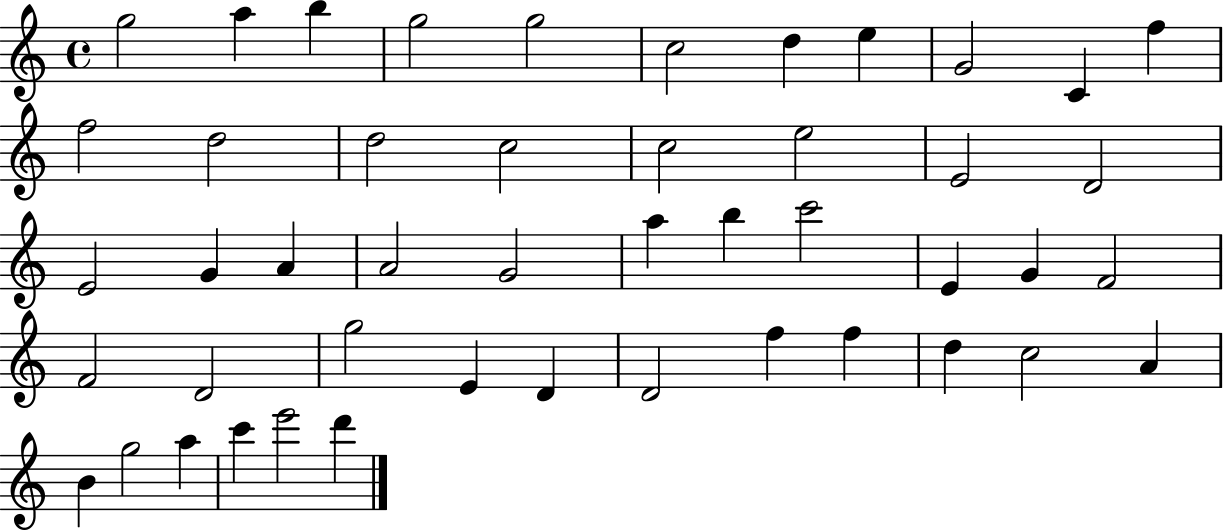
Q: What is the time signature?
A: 4/4